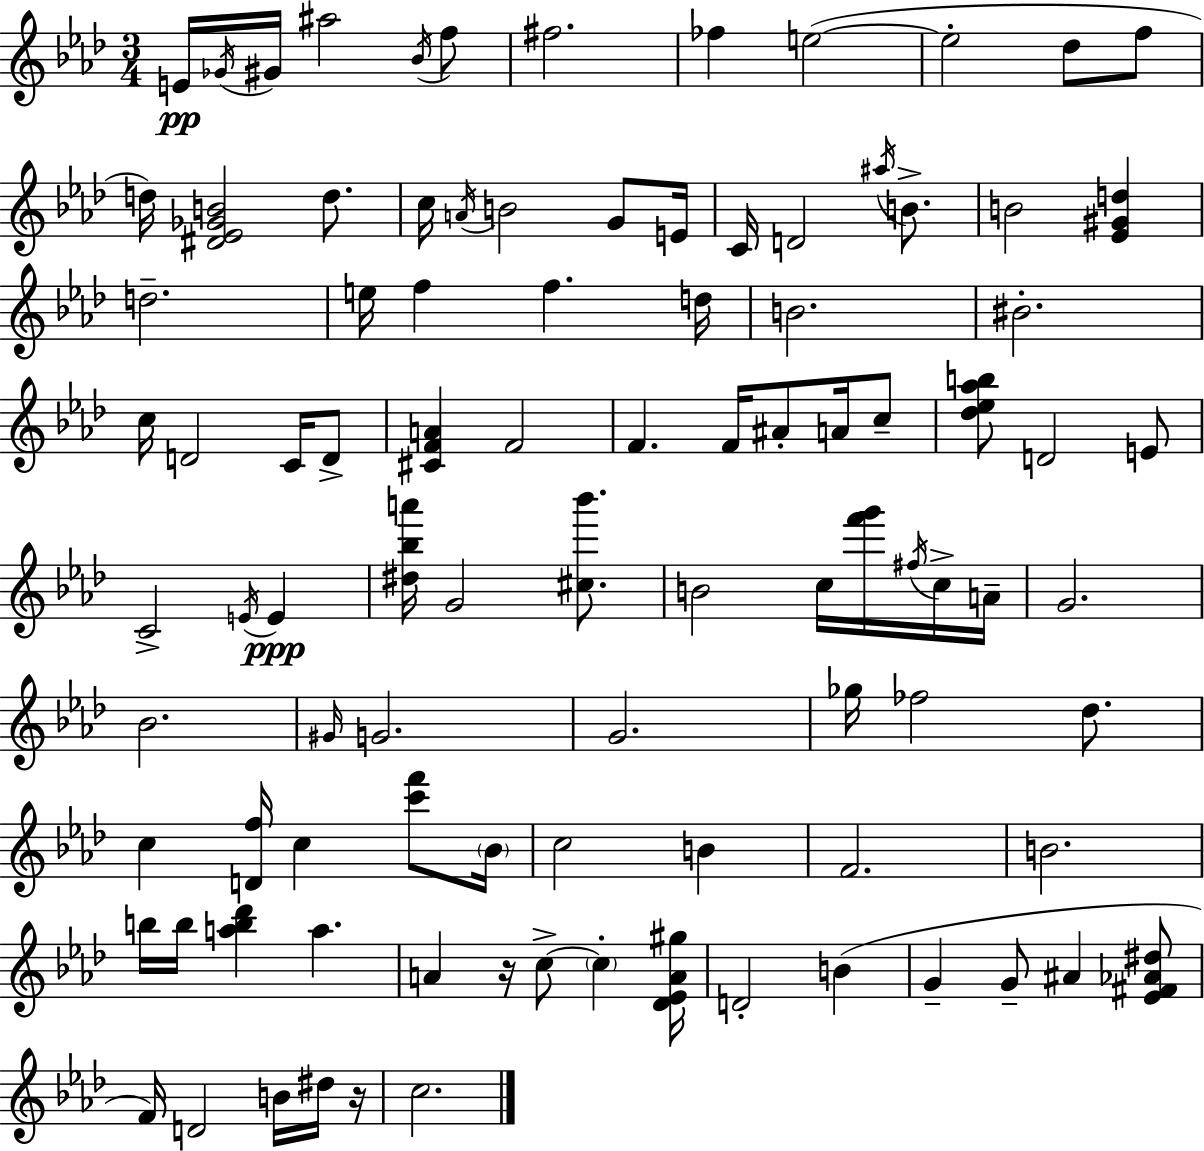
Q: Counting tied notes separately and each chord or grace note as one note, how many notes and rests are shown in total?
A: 97